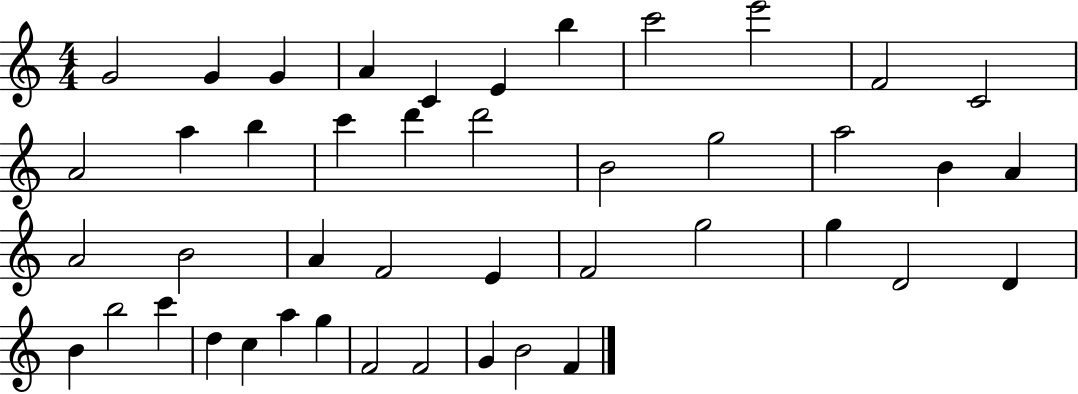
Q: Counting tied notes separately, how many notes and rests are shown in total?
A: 44